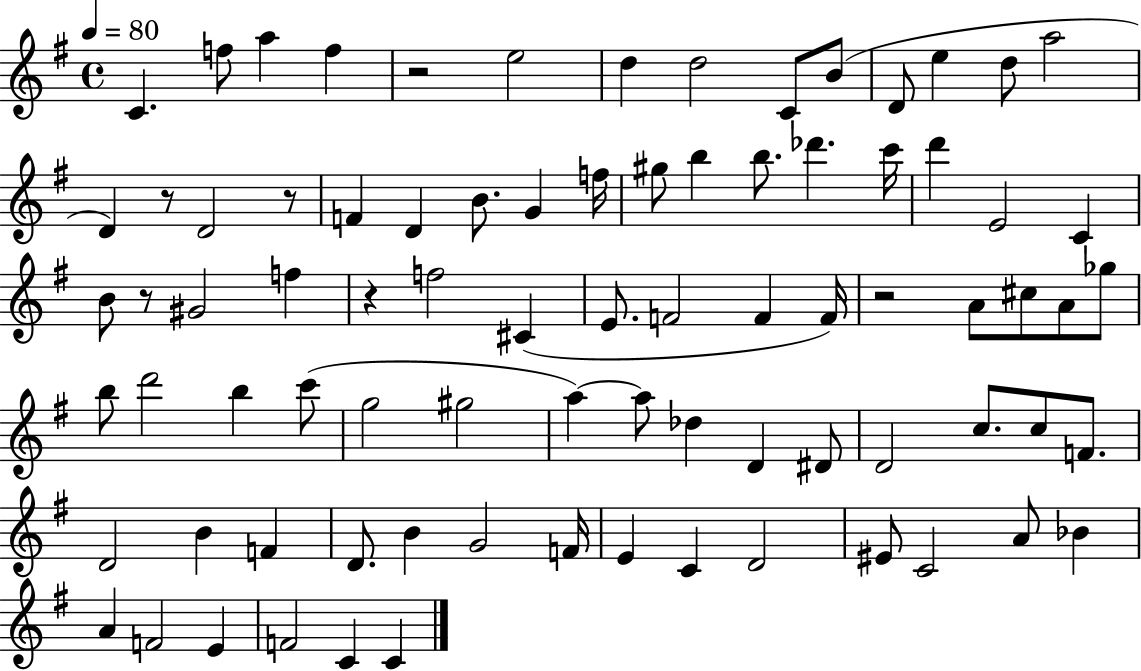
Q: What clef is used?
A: treble